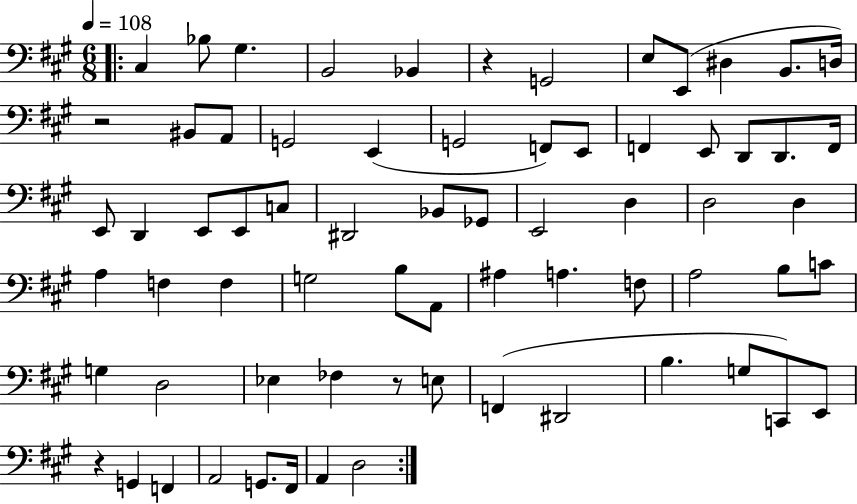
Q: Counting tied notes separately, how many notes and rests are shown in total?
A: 69